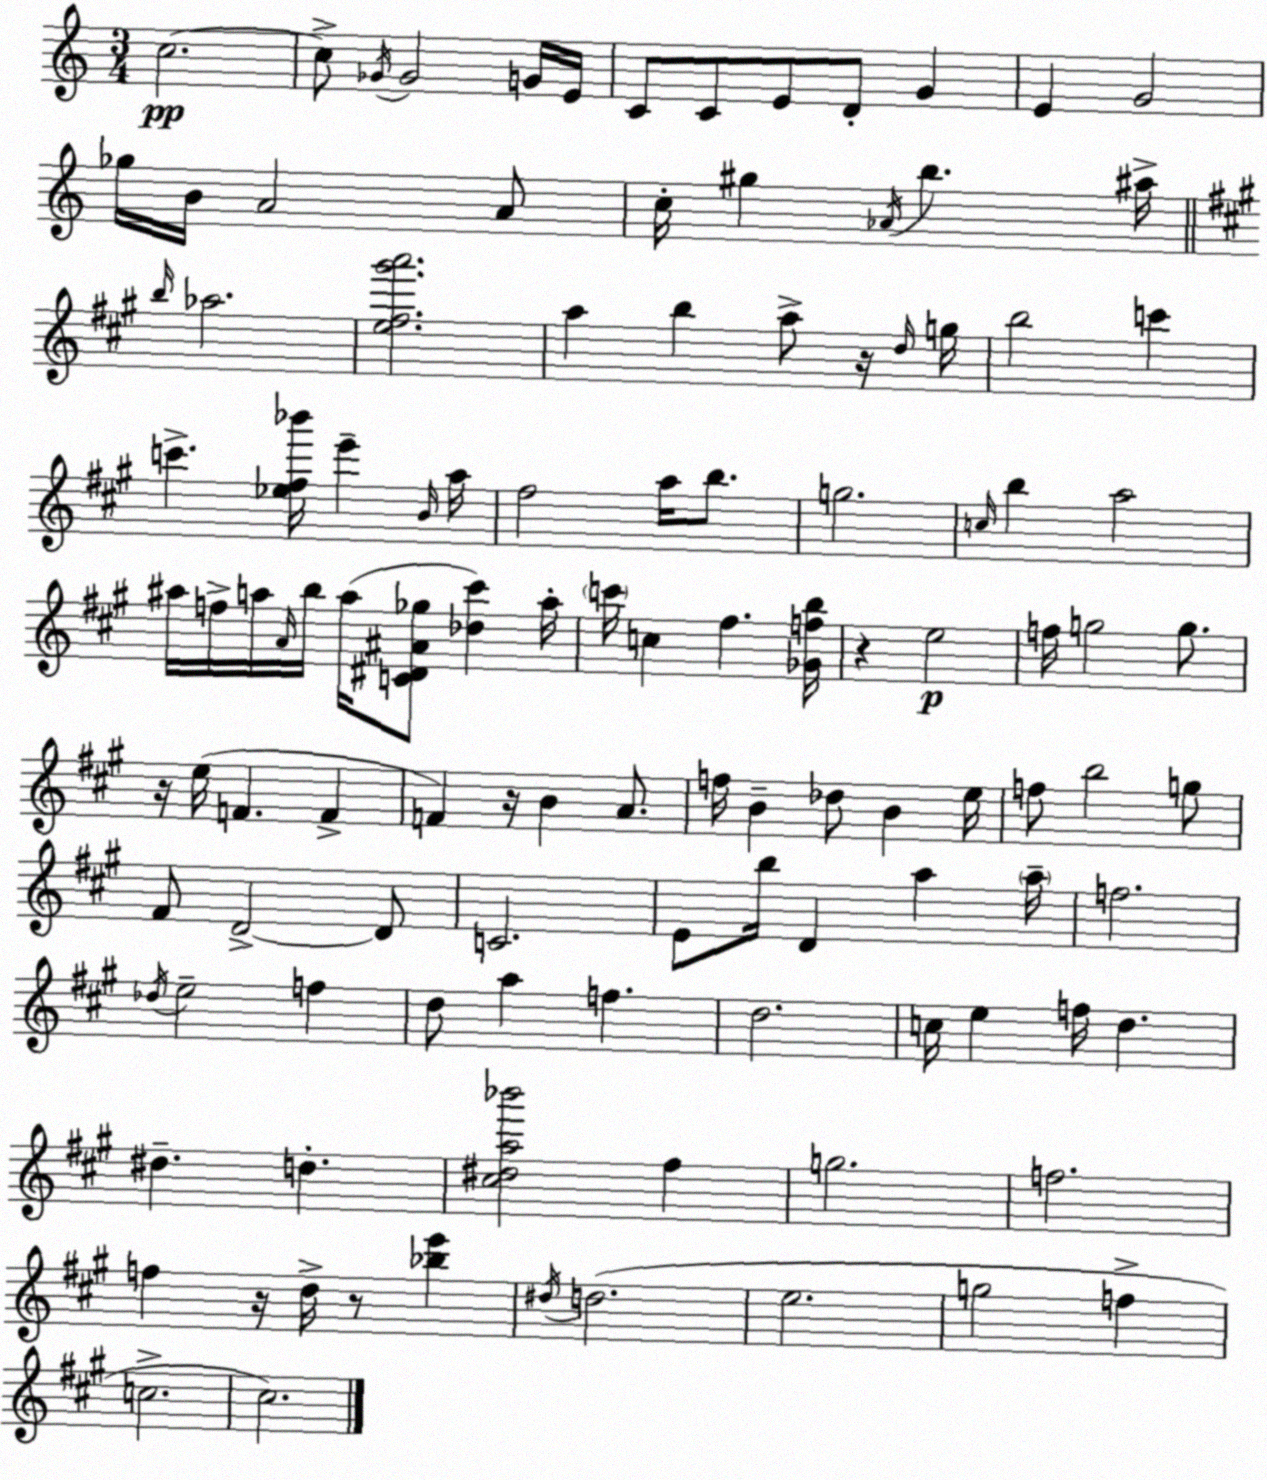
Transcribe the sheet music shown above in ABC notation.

X:1
T:
M:3/4
L:1/8
K:C
!pp!c6- | !accent!c {/_G/2} _G4 =G/2 E/2 | C C E .D G2 | E2 G4 |
_g/2 B/2 A4 A | .c/2 ^g2 {/_A/2} b3 !accent!^a/2 ||
K:A
{b/2} _a6 | [efg'a']6 | a2 b2 !accent!a z/2 {d/2} =g/2 | b4 =c'2 |
!accent!=c'3 [_ef_b']/2 !tenuto!=e'2 {=B/2} a/2 | f4 a/2 b3/2 | =g6 | {=c/2} b2 a4 |
^a/2 !accent!=f/2 =a/2 {=A/2} b/2 (=a/2 [=C^D^A_g] [_d^c']2) .=a/2 | =c'/2 =c2 f3 [_G=fb]/2 | z2 !p!e4 | =f/2 =g4 =g3/2 |
z/2 (e/2 =F3 !accent!=F2 | =F2) z/2 B2 A3/2 | =f/2 !tenuto!B2 _d B2 e/2 | =f b4 =g |
F !accent!D4- D | =C6 | E b/2 D2 a2 !tenuto!a/2 | =f6 |
{/_d/2} !tenuto!e4 =f2 | d a2 =f3 | d6 | =c/2 e2 =f/2 d3 |
!tenuto!^d3 .=d3 | [c^da_b']4 f2 | =g6 | =f6 |
=f2 z/2 !accent!d/2 z [_be']2 | {/^d/2} (=d6 | e6 | =g4 !accent!=f2 |
!accent!=c6 | c6) |]